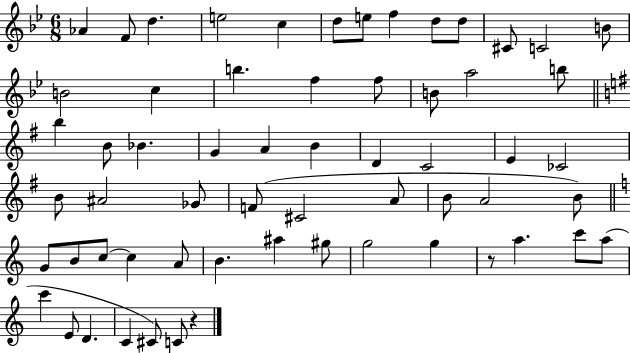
{
  \clef treble
  \numericTimeSignature
  \time 6/8
  \key bes \major
  aes'4 f'8 d''4. | e''2 c''4 | d''8 e''8 f''4 d''8 d''8 | cis'8 c'2 b'8 | \break b'2 c''4 | b''4. f''4 f''8 | b'8 a''2 b''8 | \bar "||" \break \key g \major b''4 b'8 bes'4. | g'4 a'4 b'4 | d'4 c'2 | e'4 ces'2 | \break b'8 ais'2 ges'8 | f'8( cis'2 a'8 | b'8 a'2 b'8) | \bar "||" \break \key c \major g'8 b'8 c''8~ c''4 a'8 | b'4. ais''4 gis''8 | g''2 g''4 | r8 a''4. c'''8 a''8( | \break c'''4 e'8 d'4. | c'4 cis'8) c'8 r4 | \bar "|."
}